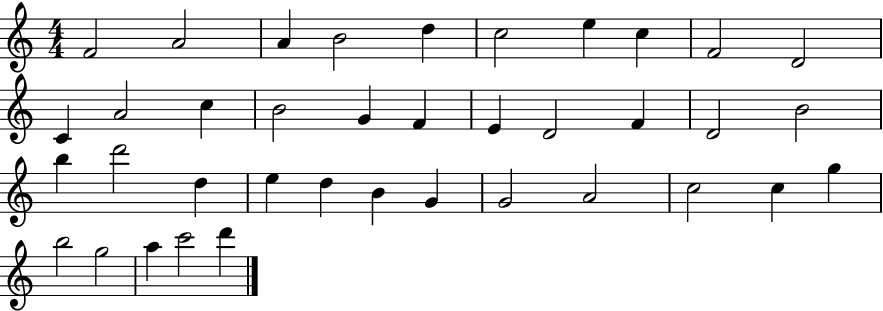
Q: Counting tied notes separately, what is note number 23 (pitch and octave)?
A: D6